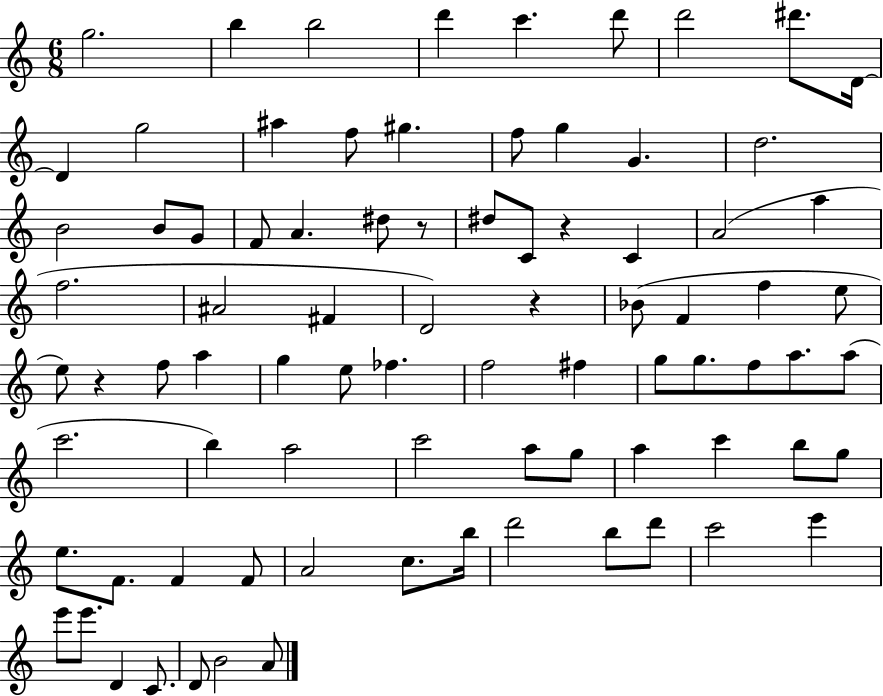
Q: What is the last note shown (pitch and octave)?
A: A4